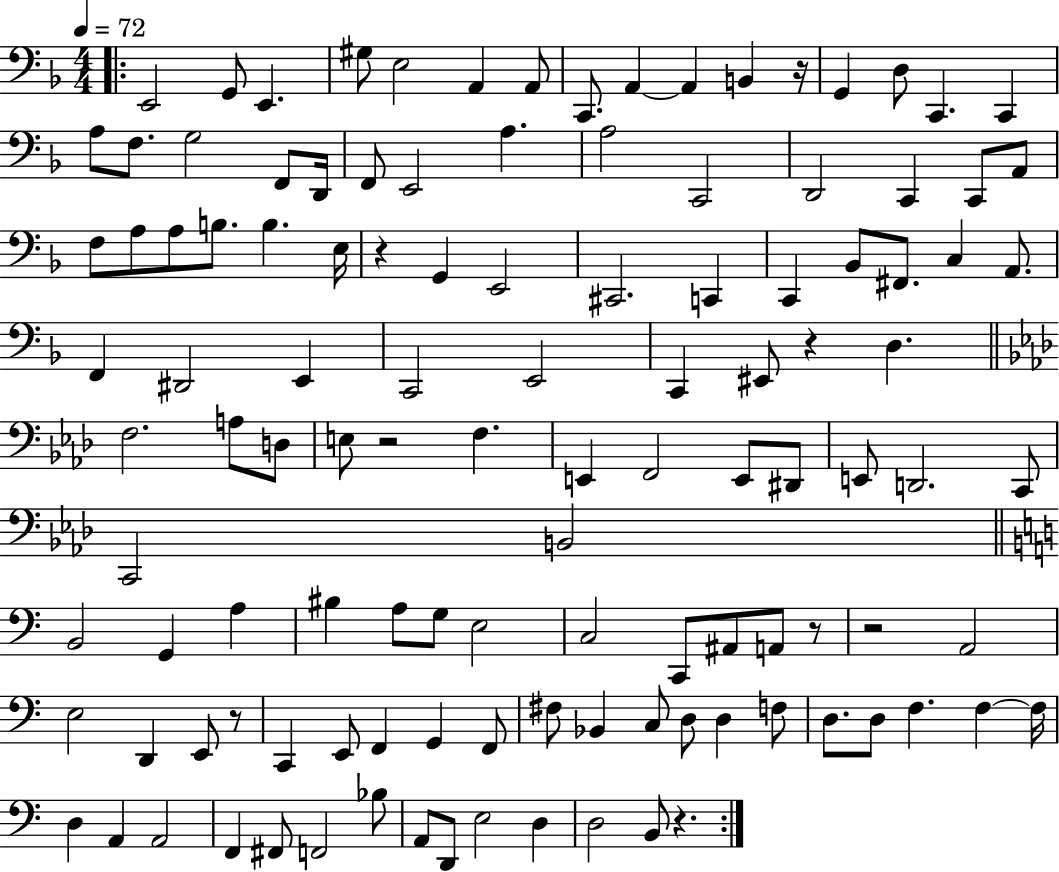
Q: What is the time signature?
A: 4/4